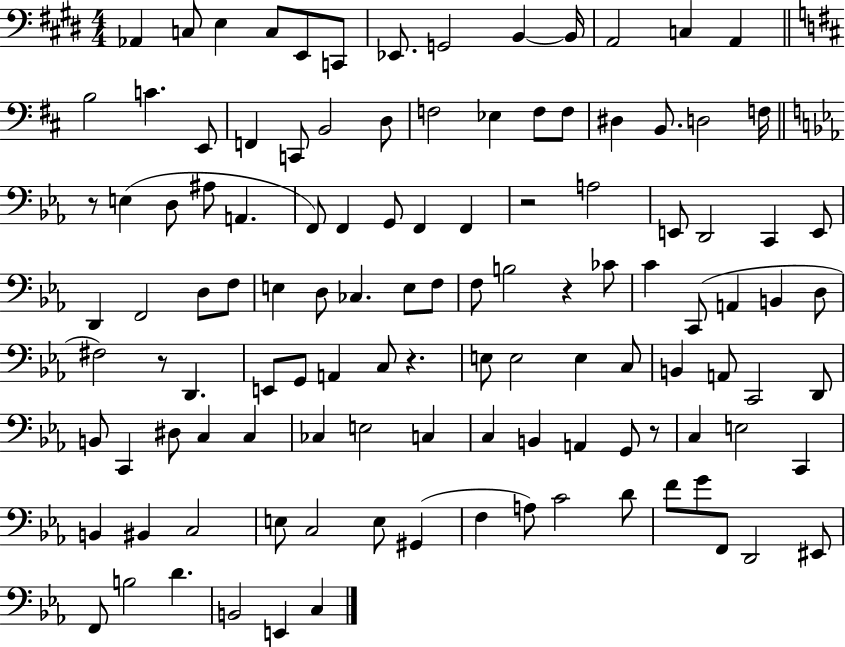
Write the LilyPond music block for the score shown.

{
  \clef bass
  \numericTimeSignature
  \time 4/4
  \key e \major
  aes,4 c8 e4 c8 e,8 c,8 | ees,8. g,2 b,4~ b,16 | a,2 c4 a,4 | \bar "||" \break \key b \minor b2 c'4. e,8 | f,4 c,8 b,2 d8 | f2 ees4 f8 f8 | dis4 b,8. d2 f16 | \break \bar "||" \break \key ees \major r8 e4( d8 ais8 a,4. | f,8) f,4 g,8 f,4 f,4 | r2 a2 | e,8 d,2 c,4 e,8 | \break d,4 f,2 d8 f8 | e4 d8 ces4. e8 f8 | f8 b2 r4 ces'8 | c'4 c,8( a,4 b,4 d8 | \break fis2) r8 d,4. | e,8 g,8 a,4 c8 r4. | e8 e2 e4 c8 | b,4 a,8 c,2 d,8 | \break b,8 c,4 dis8 c4 c4 | ces4 e2 c4 | c4 b,4 a,4 g,8 r8 | c4 e2 c,4 | \break b,4 bis,4 c2 | e8 c2 e8 gis,4( | f4 a8) c'2 d'8 | f'8 g'8 f,8 d,2 eis,8 | \break f,8 b2 d'4. | b,2 e,4 c4 | \bar "|."
}